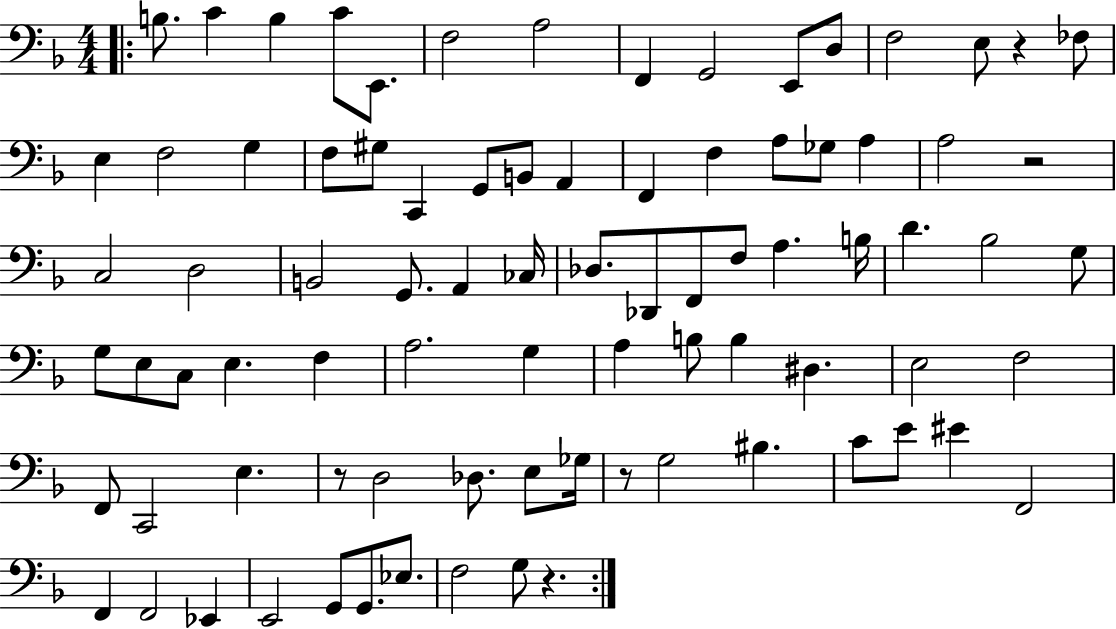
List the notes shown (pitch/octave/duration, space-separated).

B3/e. C4/q B3/q C4/e E2/e. F3/h A3/h F2/q G2/h E2/e D3/e F3/h E3/e R/q Fb3/e E3/q F3/h G3/q F3/e G#3/e C2/q G2/e B2/e A2/q F2/q F3/q A3/e Gb3/e A3/q A3/h R/h C3/h D3/h B2/h G2/e. A2/q Cb3/s Db3/e. Db2/e F2/e F3/e A3/q. B3/s D4/q. Bb3/h G3/e G3/e E3/e C3/e E3/q. F3/q A3/h. G3/q A3/q B3/e B3/q D#3/q. E3/h F3/h F2/e C2/h E3/q. R/e D3/h Db3/e. E3/e Gb3/s R/e G3/h B#3/q. C4/e E4/e E#4/q F2/h F2/q F2/h Eb2/q E2/h G2/e G2/e. Eb3/e. F3/h G3/e R/q.